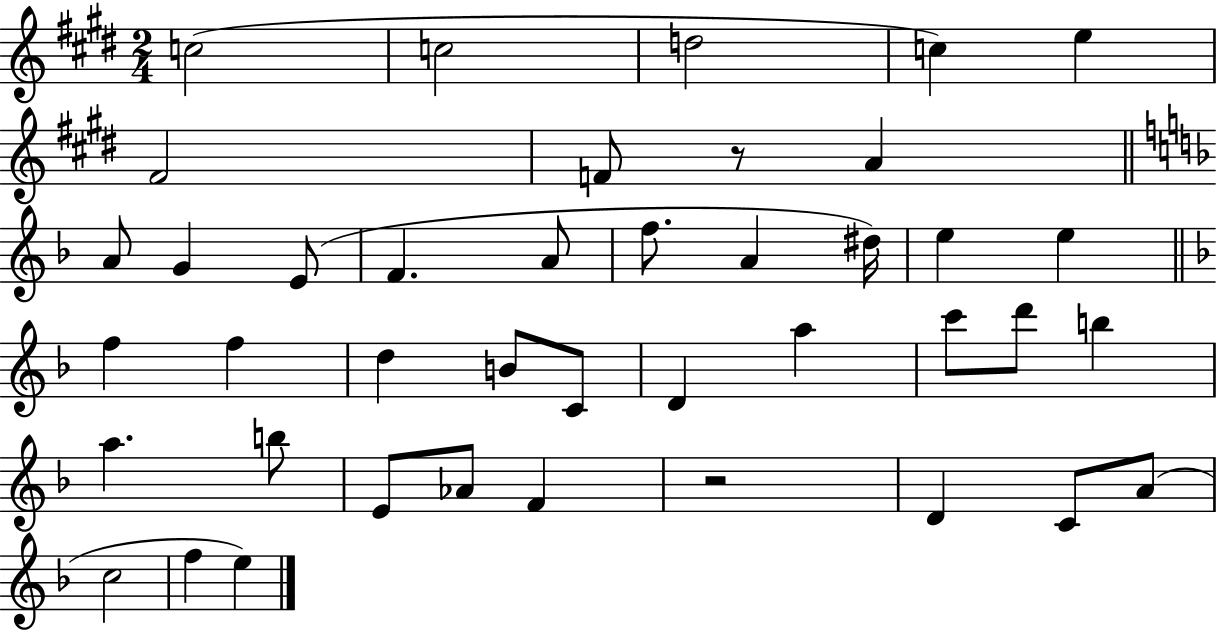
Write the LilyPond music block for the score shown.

{
  \clef treble
  \numericTimeSignature
  \time 2/4
  \key e \major
  c''2( | c''2 | d''2 | c''4) e''4 | \break fis'2 | f'8 r8 a'4 | \bar "||" \break \key f \major a'8 g'4 e'8( | f'4. a'8 | f''8. a'4 dis''16) | e''4 e''4 | \break \bar "||" \break \key f \major f''4 f''4 | d''4 b'8 c'8 | d'4 a''4 | c'''8 d'''8 b''4 | \break a''4. b''8 | e'8 aes'8 f'4 | r2 | d'4 c'8 a'8( | \break c''2 | f''4 e''4) | \bar "|."
}